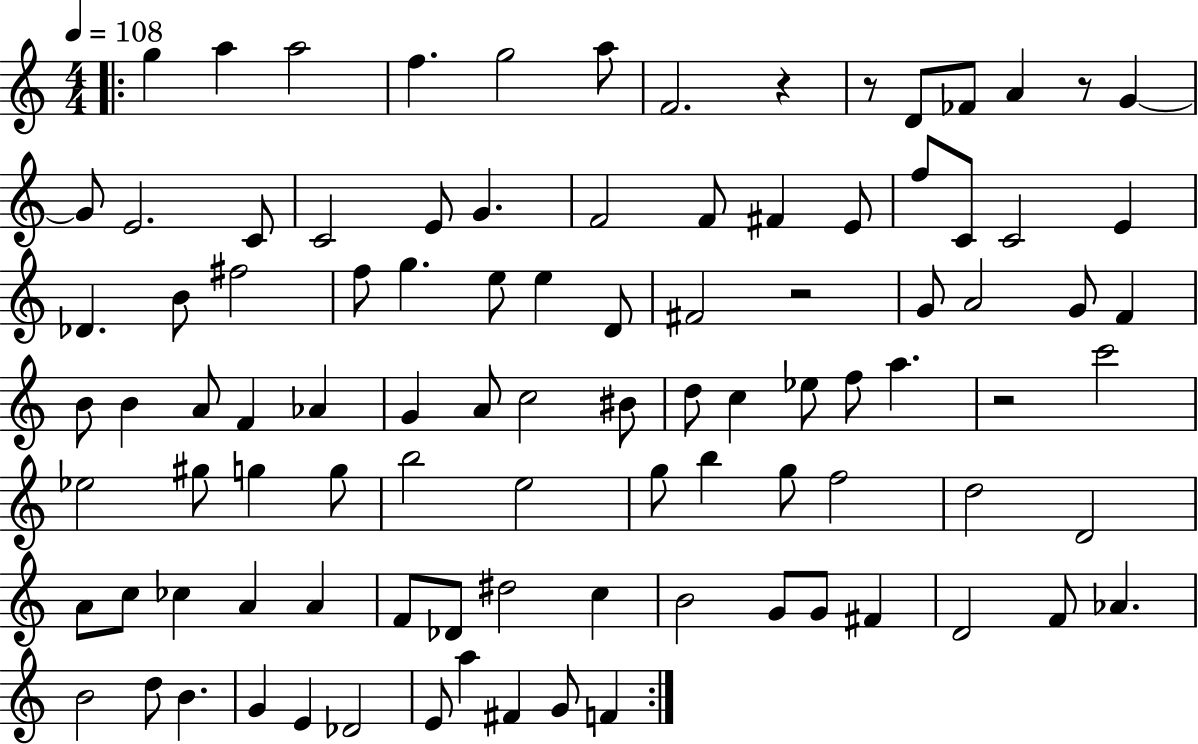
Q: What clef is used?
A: treble